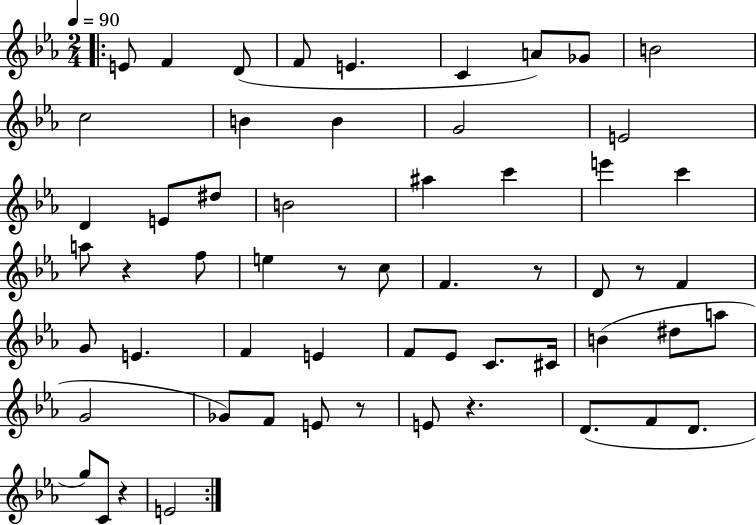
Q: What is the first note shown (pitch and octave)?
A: E4